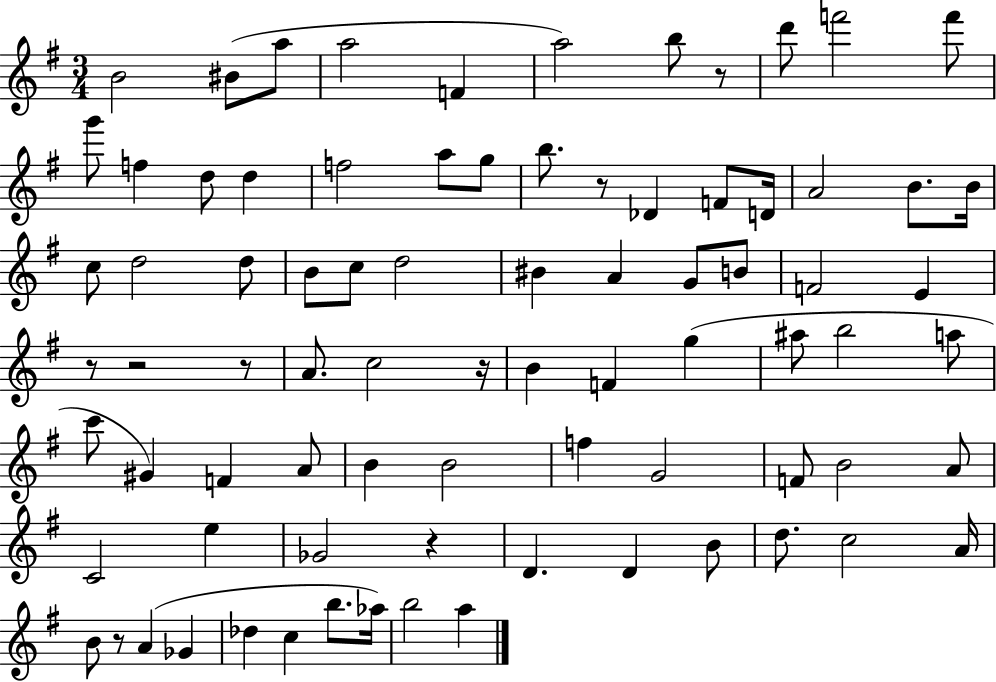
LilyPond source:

{
  \clef treble
  \numericTimeSignature
  \time 3/4
  \key g \major
  b'2 bis'8( a''8 | a''2 f'4 | a''2) b''8 r8 | d'''8 f'''2 f'''8 | \break g'''8 f''4 d''8 d''4 | f''2 a''8 g''8 | b''8. r8 des'4 f'8 d'16 | a'2 b'8. b'16 | \break c''8 d''2 d''8 | b'8 c''8 d''2 | bis'4 a'4 g'8 b'8 | f'2 e'4 | \break r8 r2 r8 | a'8. c''2 r16 | b'4 f'4 g''4( | ais''8 b''2 a''8 | \break c'''8 gis'4) f'4 a'8 | b'4 b'2 | f''4 g'2 | f'8 b'2 a'8 | \break c'2 e''4 | ges'2 r4 | d'4. d'4 b'8 | d''8. c''2 a'16 | \break b'8 r8 a'4( ges'4 | des''4 c''4 b''8. aes''16) | b''2 a''4 | \bar "|."
}